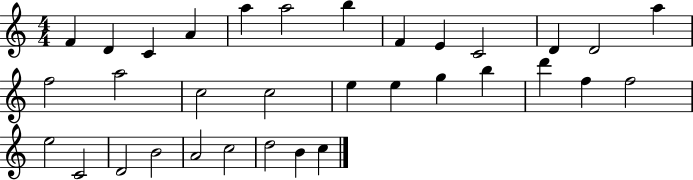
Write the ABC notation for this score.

X:1
T:
M:4/4
L:1/8
K:C
F2 D2 C2 A2 | a2 a4 b2 | F2 E2 C4 | D2 D4 a2 |
f4 a4 | c4 c4 | e2 e2 g2 b2 | d'2 f2 f4 |
e4 C4 | D4 B4 | A4 c4 | d4 B2 c2 |]